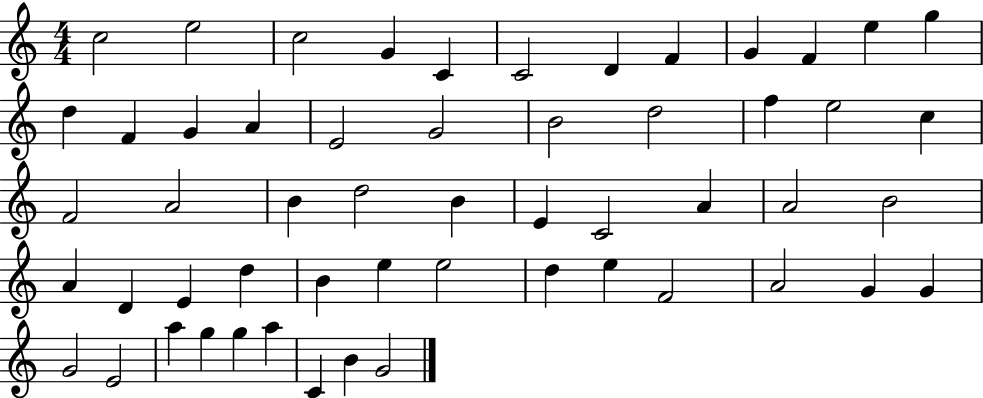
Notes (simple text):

C5/h E5/h C5/h G4/q C4/q C4/h D4/q F4/q G4/q F4/q E5/q G5/q D5/q F4/q G4/q A4/q E4/h G4/h B4/h D5/h F5/q E5/h C5/q F4/h A4/h B4/q D5/h B4/q E4/q C4/h A4/q A4/h B4/h A4/q D4/q E4/q D5/q B4/q E5/q E5/h D5/q E5/q F4/h A4/h G4/q G4/q G4/h E4/h A5/q G5/q G5/q A5/q C4/q B4/q G4/h